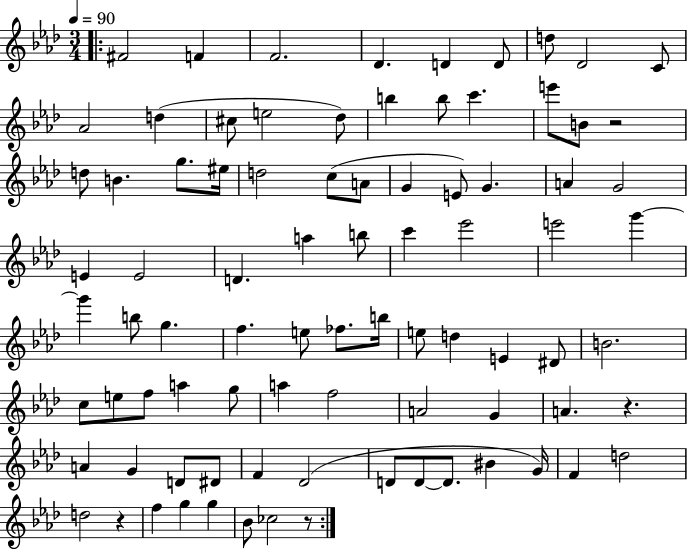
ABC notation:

X:1
T:
M:3/4
L:1/8
Q:1/4=90
K:Ab
|: ^F4 =F2 | F6 | D3 =D2 =D | =d _D4 C |
A4 (=d2 | ^c =e4 d) | =b2 =b c'3 | =e' =B z4 |
=d =B3 g3/2 ^e/2 | =d4 (c =A | G2 =E) G3 | =A2 G4 |
=E2 =E4 | =D3 =a2 =b | c'2 e'4 | =e'4 g'2- |
g'2 =b g3 | f3 =e _f3/2 =b/2 | =e =d2 =E2 ^D | =B6 |
c =e f =a2 g | =a2 f4 | =A4 G2 | =A3 z3 |
=A2 G2 =D ^D | F2 (D4 | =D =D- =D3/2 ^B2 G/2) | F2 =d4 |
=d4 z2 | f2 g2 g2 | B _c4 z :|